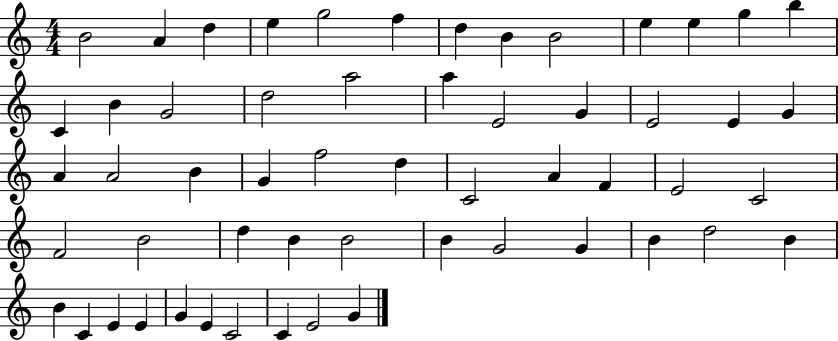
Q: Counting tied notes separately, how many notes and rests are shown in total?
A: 56